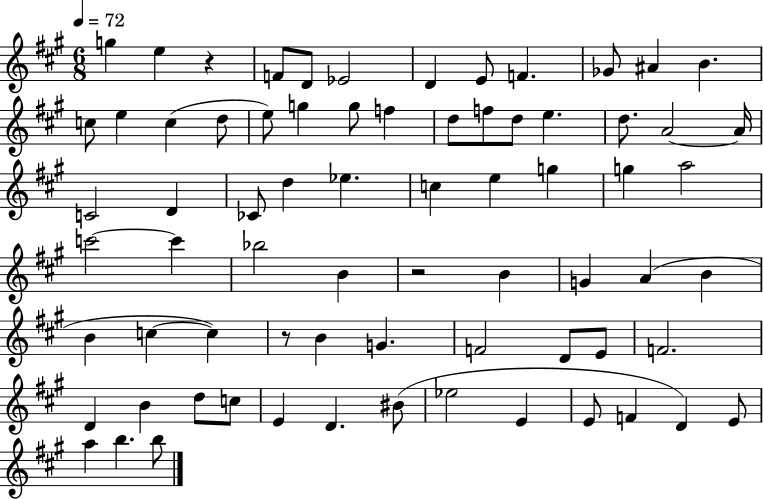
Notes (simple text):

G5/q E5/q R/q F4/e D4/e Eb4/h D4/q E4/e F4/q. Gb4/e A#4/q B4/q. C5/e E5/q C5/q D5/e E5/e G5/q G5/e F5/q D5/e F5/e D5/e E5/q. D5/e. A4/h A4/s C4/h D4/q Cb4/e D5/q Eb5/q. C5/q E5/q G5/q G5/q A5/h C6/h C6/q Bb5/h B4/q R/h B4/q G4/q A4/q B4/q B4/q C5/q C5/q R/e B4/q G4/q. F4/h D4/e E4/e F4/h. D4/q B4/q D5/e C5/e E4/q D4/q. B#4/e Eb5/h E4/q E4/e F4/q D4/q E4/e A5/q B5/q. B5/e